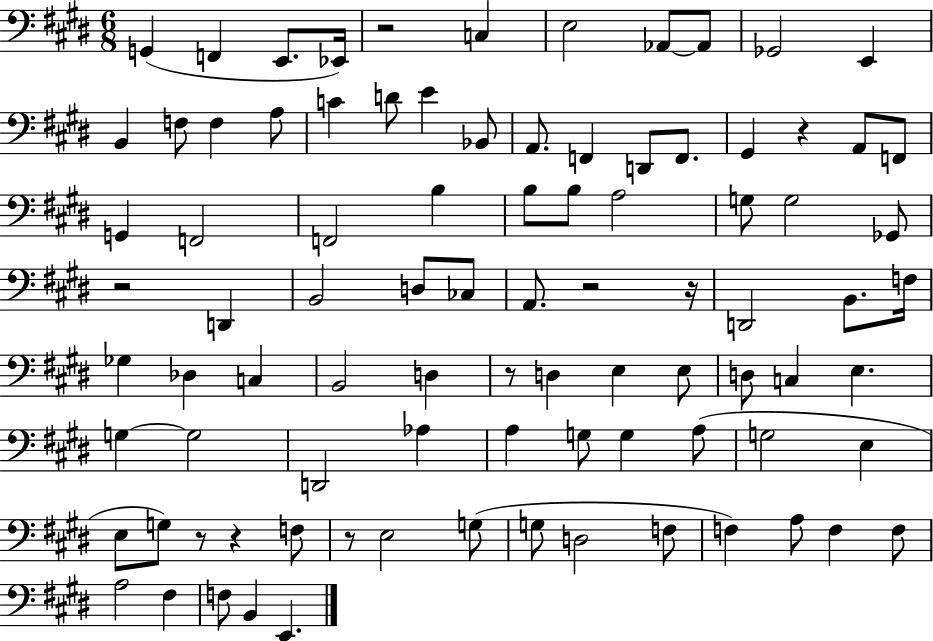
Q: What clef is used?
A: bass